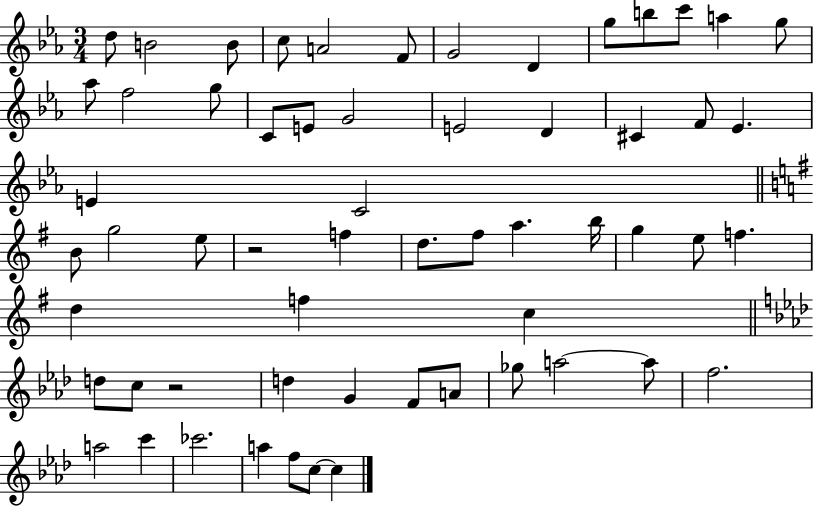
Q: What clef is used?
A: treble